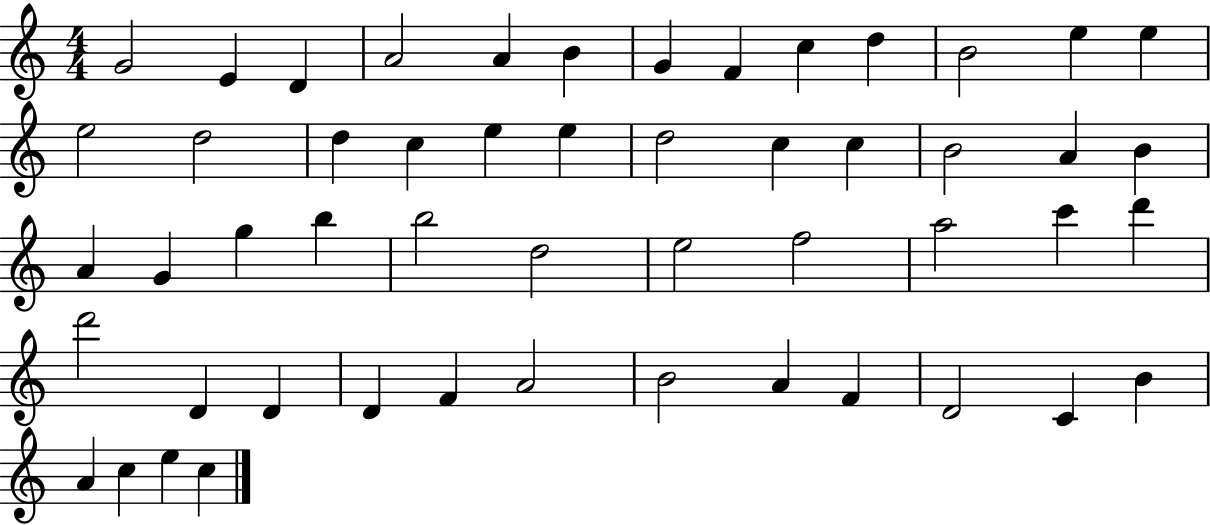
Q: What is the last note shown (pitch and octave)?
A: C5